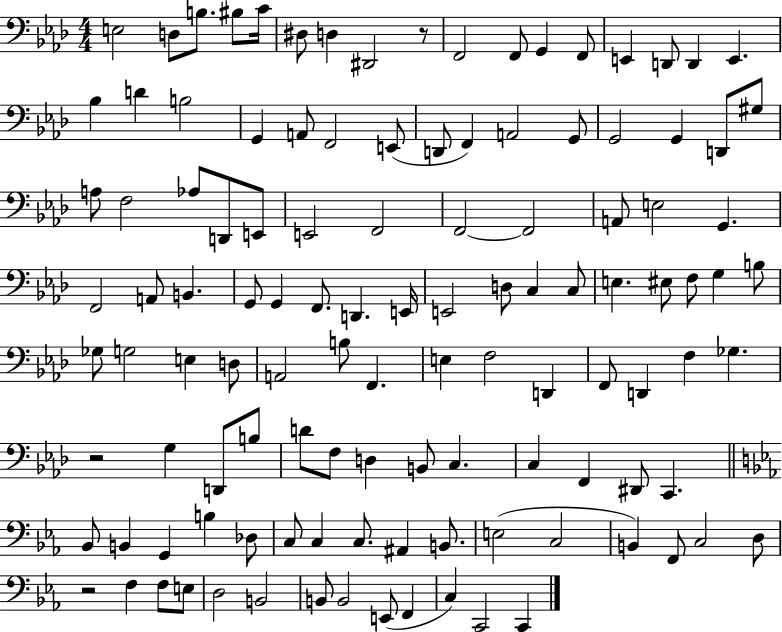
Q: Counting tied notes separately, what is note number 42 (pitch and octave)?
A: E3